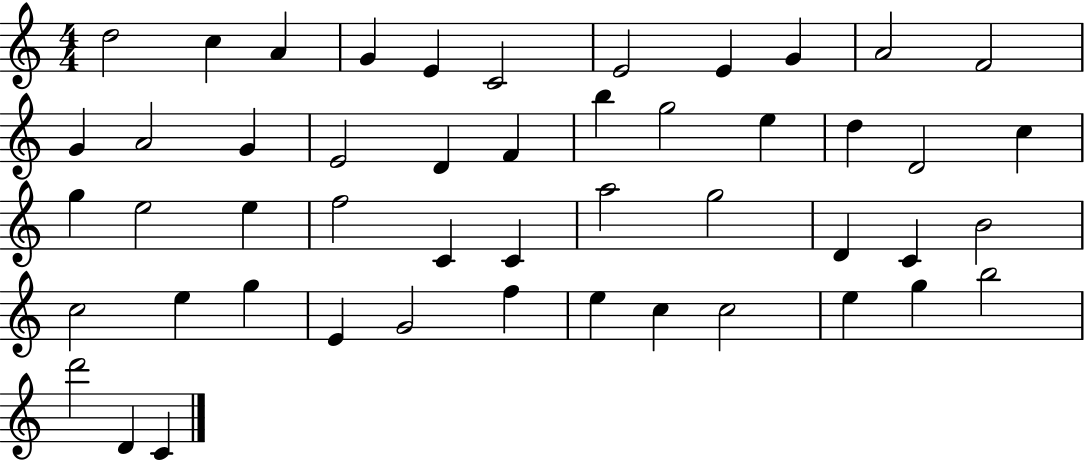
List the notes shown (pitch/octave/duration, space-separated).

D5/h C5/q A4/q G4/q E4/q C4/h E4/h E4/q G4/q A4/h F4/h G4/q A4/h G4/q E4/h D4/q F4/q B5/q G5/h E5/q D5/q D4/h C5/q G5/q E5/h E5/q F5/h C4/q C4/q A5/h G5/h D4/q C4/q B4/h C5/h E5/q G5/q E4/q G4/h F5/q E5/q C5/q C5/h E5/q G5/q B5/h D6/h D4/q C4/q